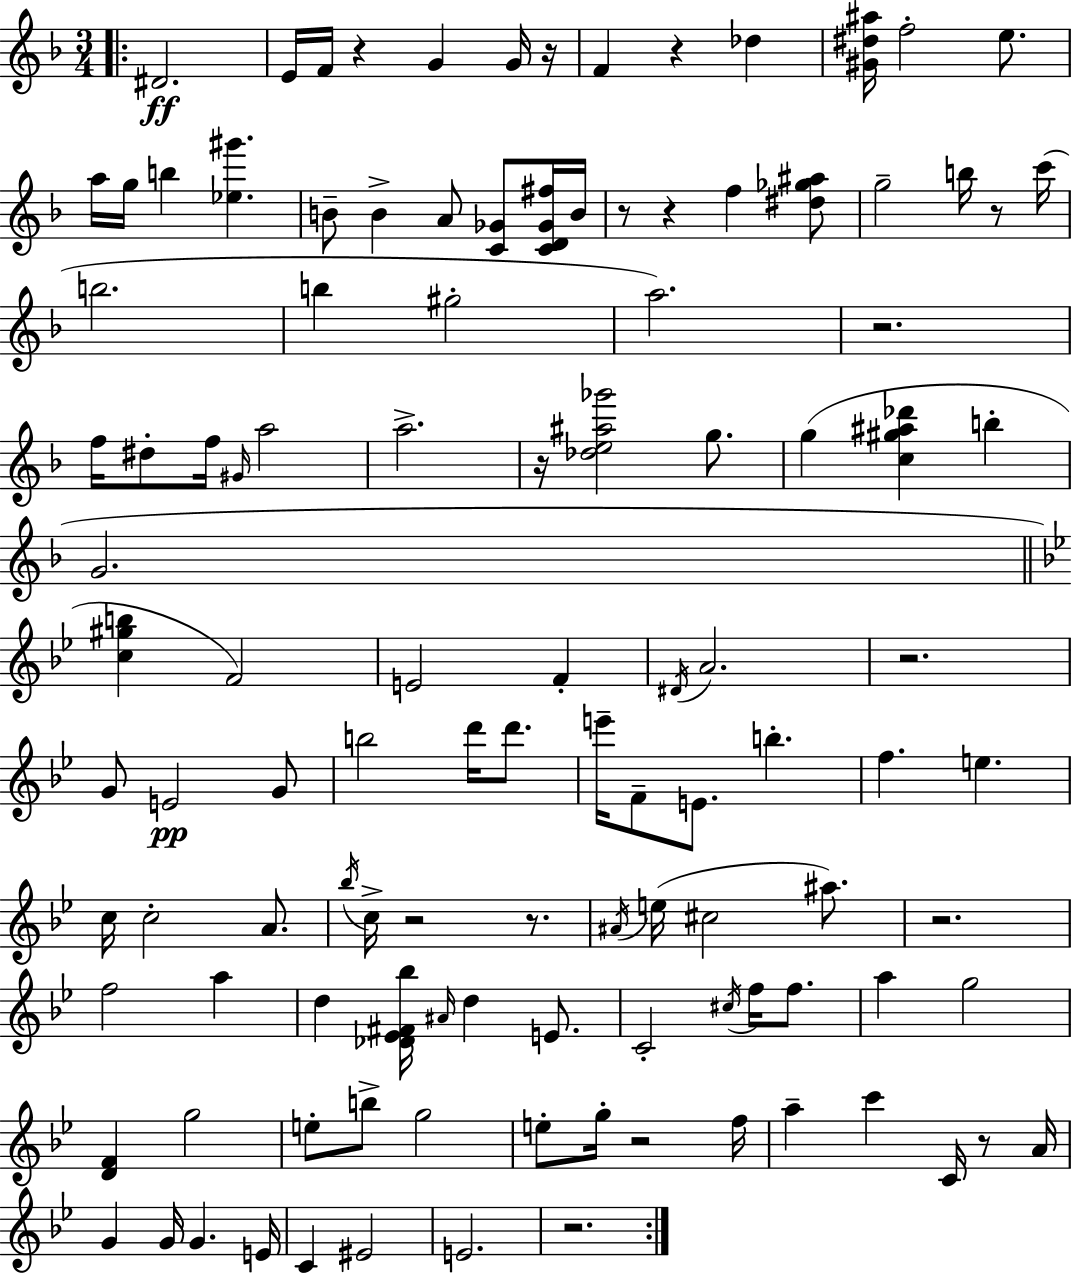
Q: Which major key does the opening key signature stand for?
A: F major